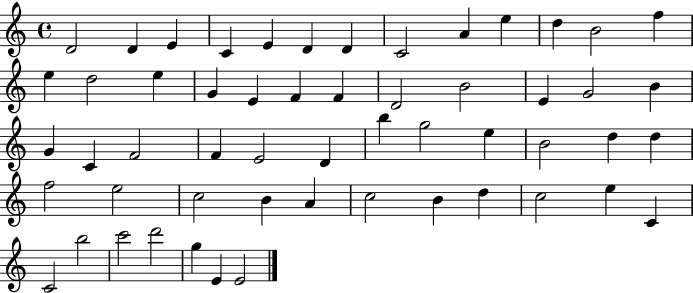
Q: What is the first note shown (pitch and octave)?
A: D4